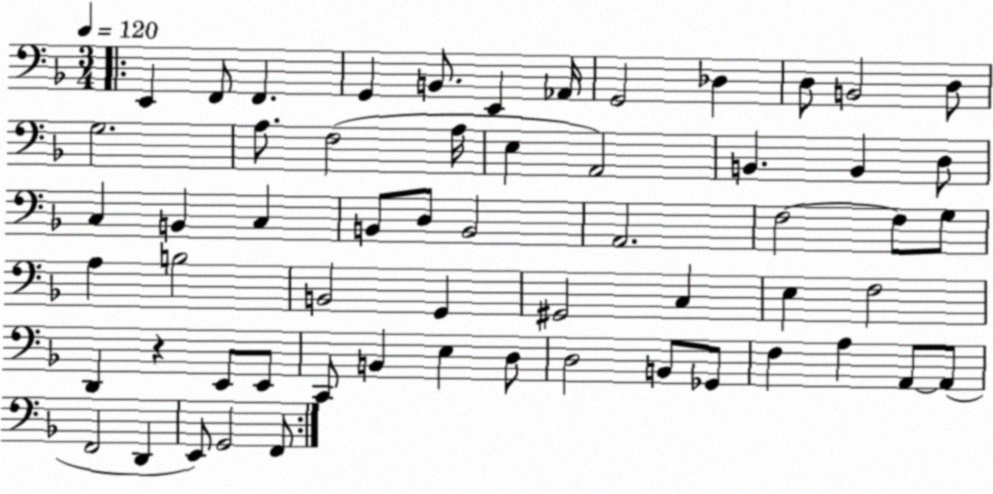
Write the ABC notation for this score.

X:1
T:
M:3/4
L:1/8
Q:1/4=120
K:F clef=bass
|: E,,2 F,, F,,3 | G,,2 =B,,3/2 E,,2 _A,,/2 | G,,4 _D,2 | D, =B,,4 D, |
G,6 | A,3/2 (F,4 A,/2 | E,2 A,,4) | =B,,3 =B,,2 D, |
C,2 =B,,2 C,2 | =B,, D, =B,,4 | A,,6 | F,4- F, G, |
A,2 =B,4 | =B,,4 G,,2 | ^G,,4 C,2 | E,2 F,4 |
D,,2 z2 E,, E,, | C,, =B,,2 E,2 D, | D,4 =B,, _G,, | F,2 A,2 A,,- (A,, |
F,,4 D,,2 | E,,) G,,4 F,, :|